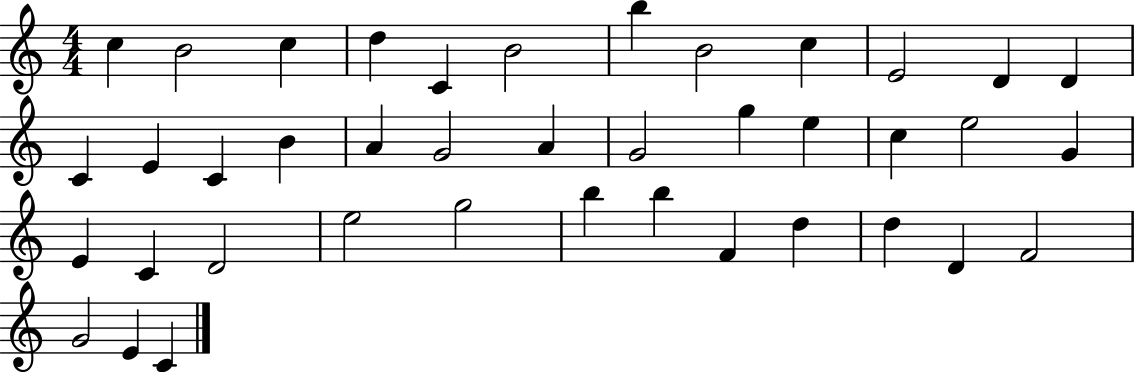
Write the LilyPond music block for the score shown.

{
  \clef treble
  \numericTimeSignature
  \time 4/4
  \key c \major
  c''4 b'2 c''4 | d''4 c'4 b'2 | b''4 b'2 c''4 | e'2 d'4 d'4 | \break c'4 e'4 c'4 b'4 | a'4 g'2 a'4 | g'2 g''4 e''4 | c''4 e''2 g'4 | \break e'4 c'4 d'2 | e''2 g''2 | b''4 b''4 f'4 d''4 | d''4 d'4 f'2 | \break g'2 e'4 c'4 | \bar "|."
}